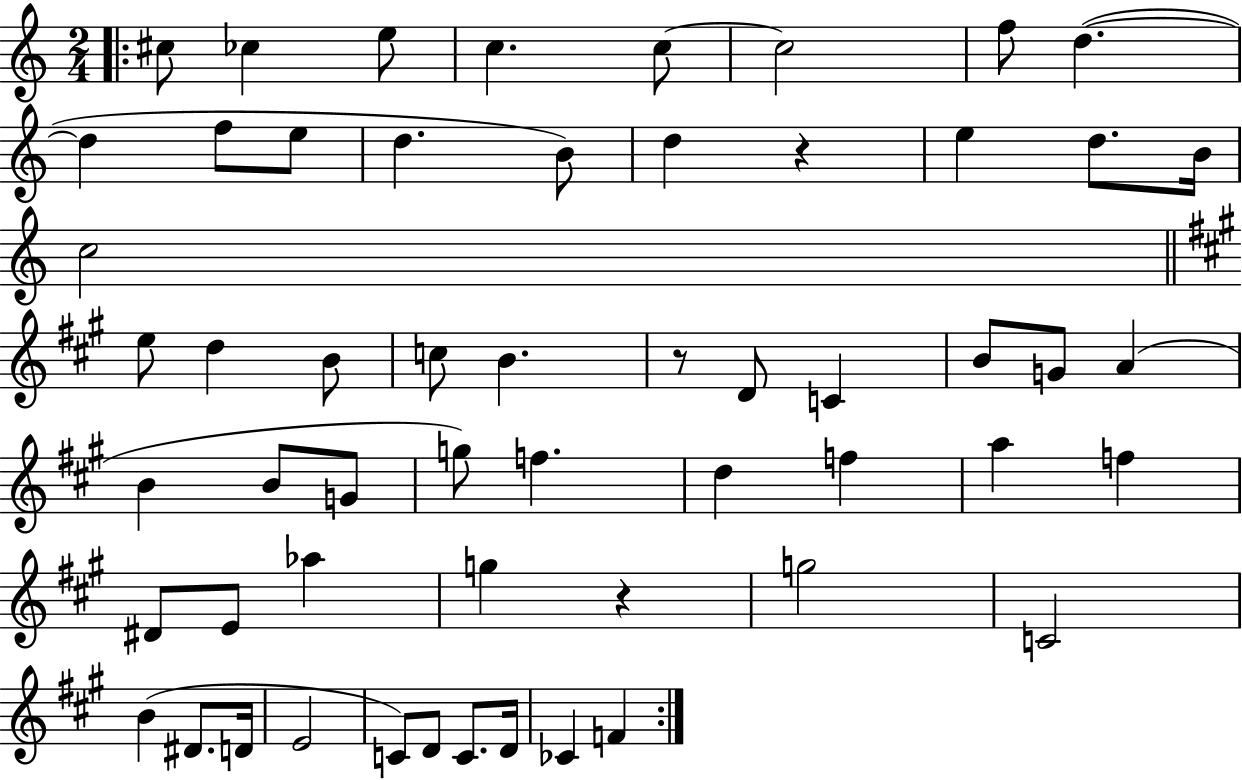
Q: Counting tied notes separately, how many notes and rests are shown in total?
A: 56